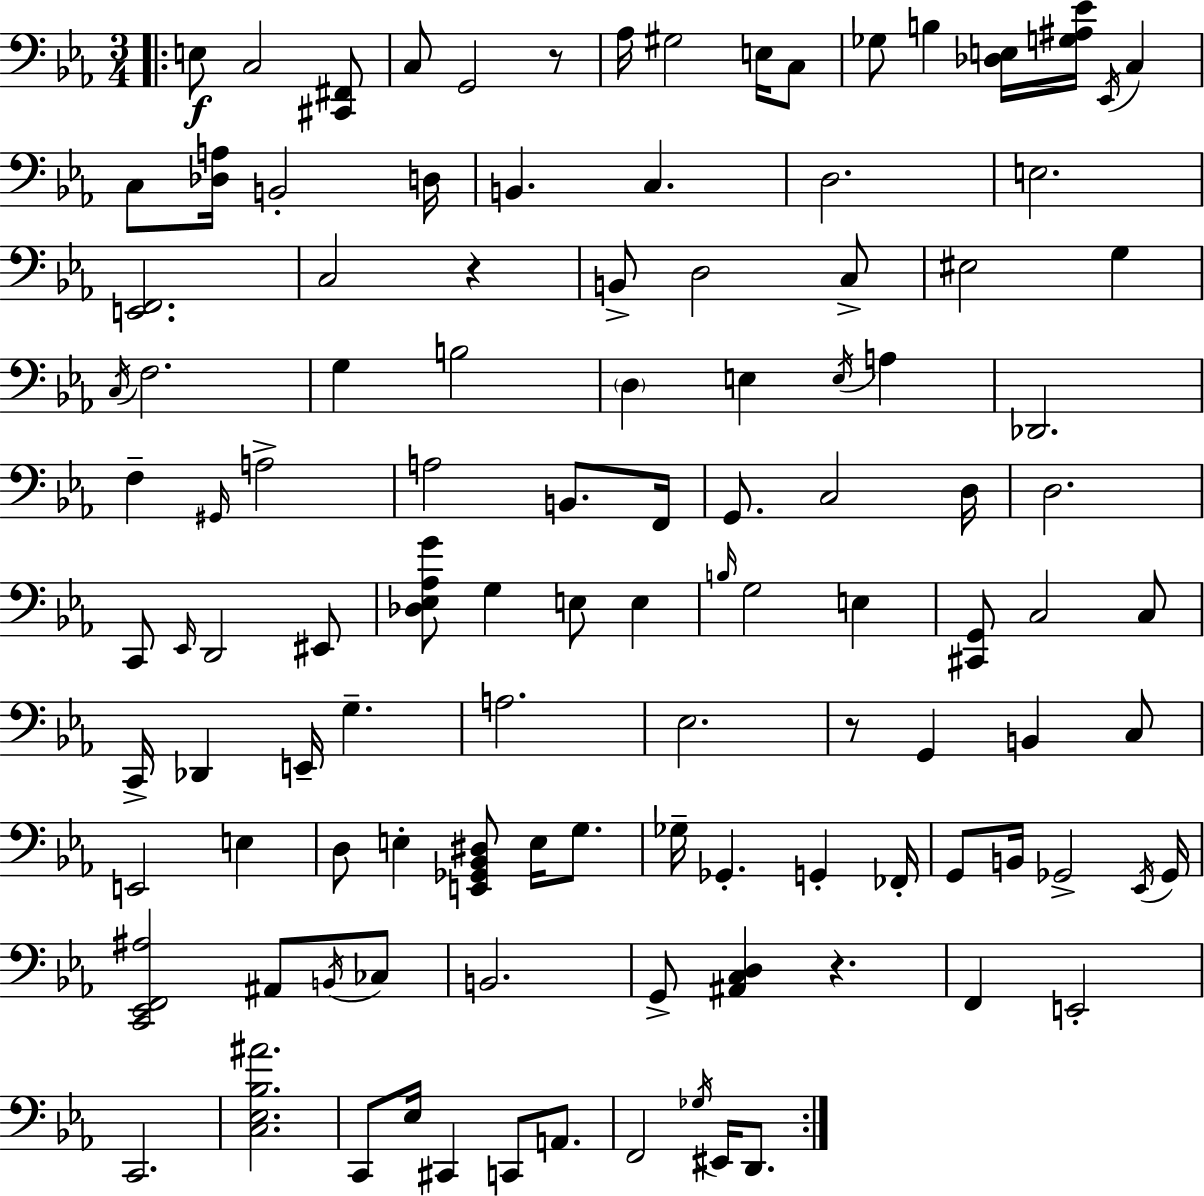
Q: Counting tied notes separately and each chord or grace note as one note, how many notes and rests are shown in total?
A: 112